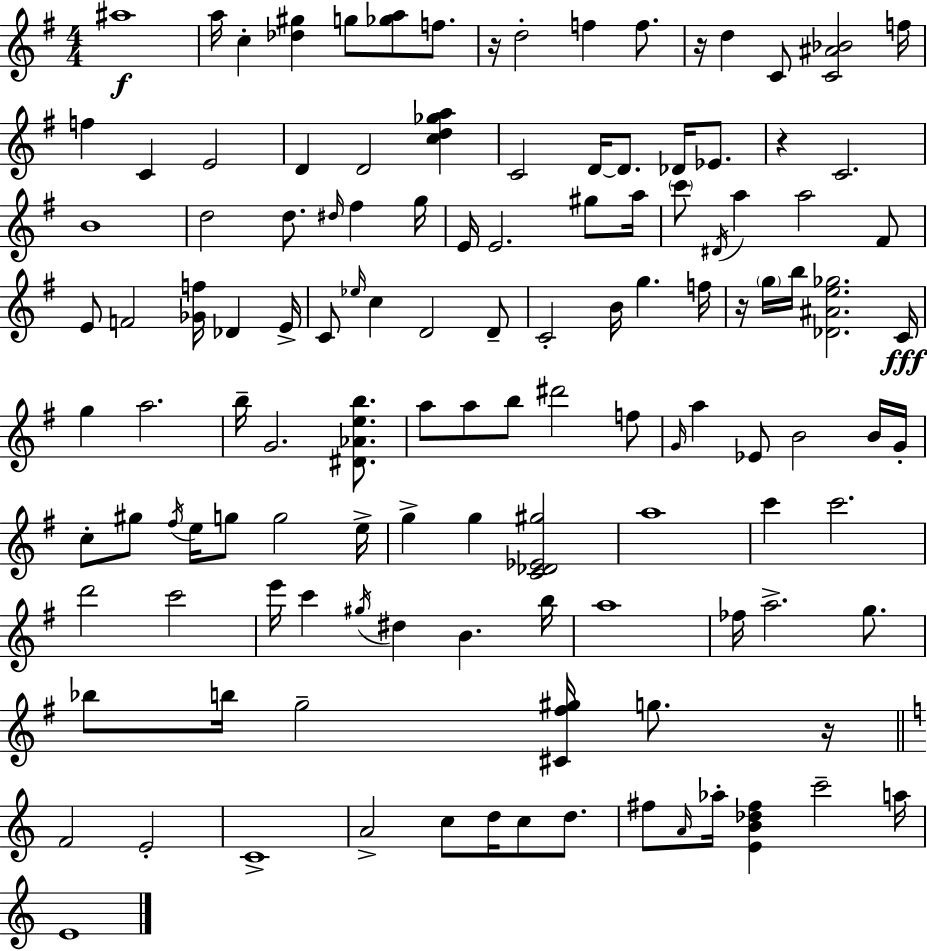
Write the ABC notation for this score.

X:1
T:
M:4/4
L:1/8
K:Em
!f!^a8 | a/2 .c2 [_d^g]2 =g [_ga] =f3/2 | z/2 .d4 =f2 =f3/2 | z/2 d2 C [C^A_B]4 =f/2 |
=f2 C2 E4 | D2 D4 [cd_ga]2 | C4 D/2- D3/2 _D/2 _E3/2 | z2 C6 |
B8 | d4 d3/2 {^d/2} f2 g/2 | E/2 E6 ^g a/2 | c' {/^D/2} a2 a4 F |
E =F4 [_G=f]/2 _D2 !accent!E/2 | C {_e/2} c2 D4 !tenuto!D | .C4 B/2 g3 =f/2 | z/2 g/2 b/2 [_D^Ae_g]6 !fff!C/2 |
g2 a6 | !tenuto!b/2 G6 [^D_Aeb]3/2 | a a b ^d'4 =f | {G/2} a2 _E B4 B/2 .G/2 |
.c ^g {/f/2} e/2 =g =g4 !accent!e/2 | !accent!g2 g2 [C_D_E^g]4 | a8 | c'2 c'6 |
d'4 c'4 | e'/2 c'2 {/^g/2} ^d2 B3 b/2 | a8 | _f/2 !accent!a6 g3/2 |
_b =b/2 !tenuto!g4 [^Cf^g]/2 =g3/2 z/2 ||
K:C
F4 .E4 | !accent!C8 | !accent!A4 c d/2 c d3/2 | ^f {A/2} ._a/2 [EB_d^f]2 !tenuto!c'4 =a/2 |
E8 |]